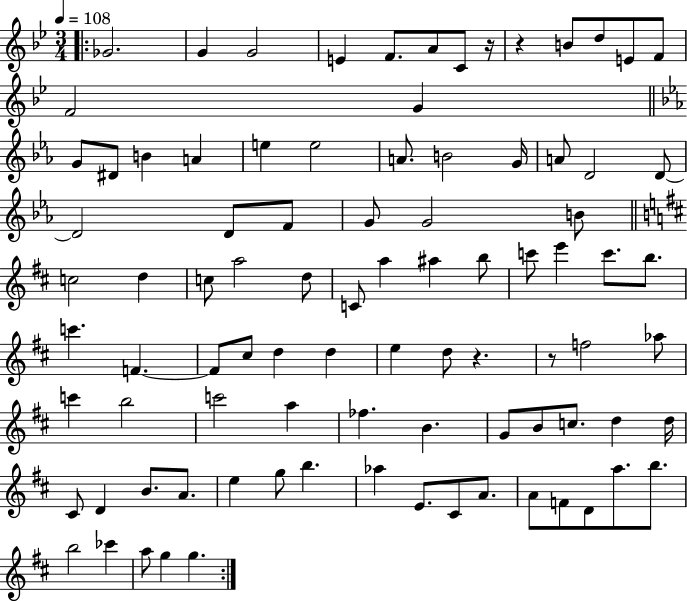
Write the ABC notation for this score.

X:1
T:
M:3/4
L:1/8
Q:1/4=108
K:Bb
|: _G6 | G2 G4 | =E2 F3/2 A C z/2 | z2 =B d =E F |
F4 G2 ||
K:Eb
G ^D =B2 =A2 | =e2 =e4 | =A3/2 =B4 G/2 | =A D4 D- |
D4 D F | G G4 =B ||
K:Bm
=c4 d2 | =c a4 d | =C a2 ^a2 b | =c' e'2 =c'3/2 b3/2 |
=c'3 =F3- | =F c d2 d2 | e2 d z3 | z =f4 _a |
=c'2 b4 | =c'4 a2 | _f3 B3 | G B =c3/2 d2 d/2 |
C D2 B3/2 A3/2 | e2 g b3 | _a2 E3/2 C =A3/2 | A =F D a3/2 b3/2 |
b4 _c'2 | a g2 g3 :|